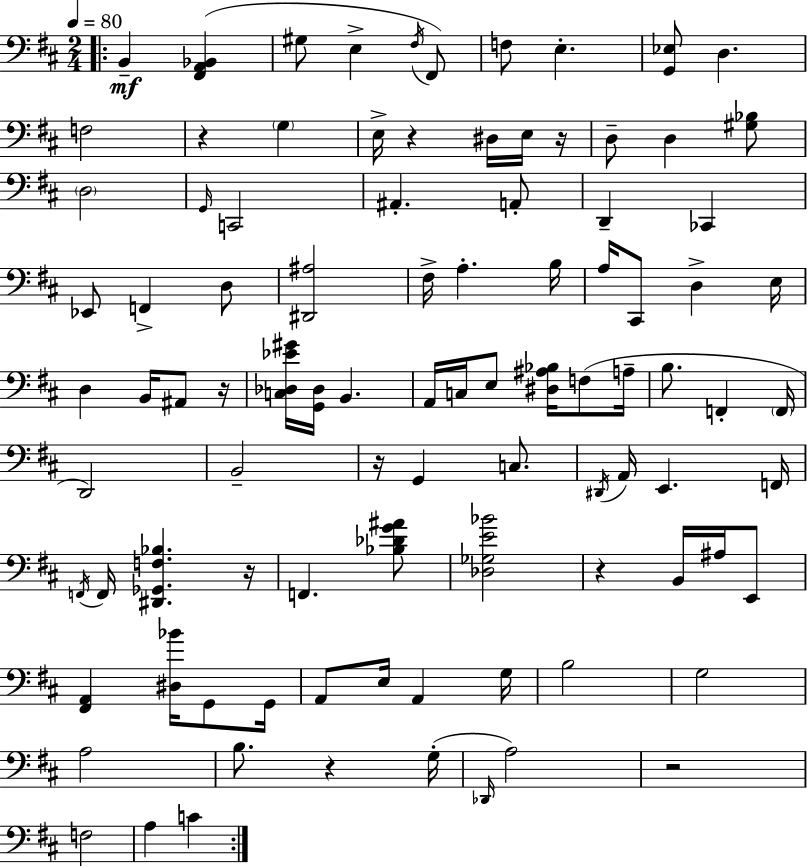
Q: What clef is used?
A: bass